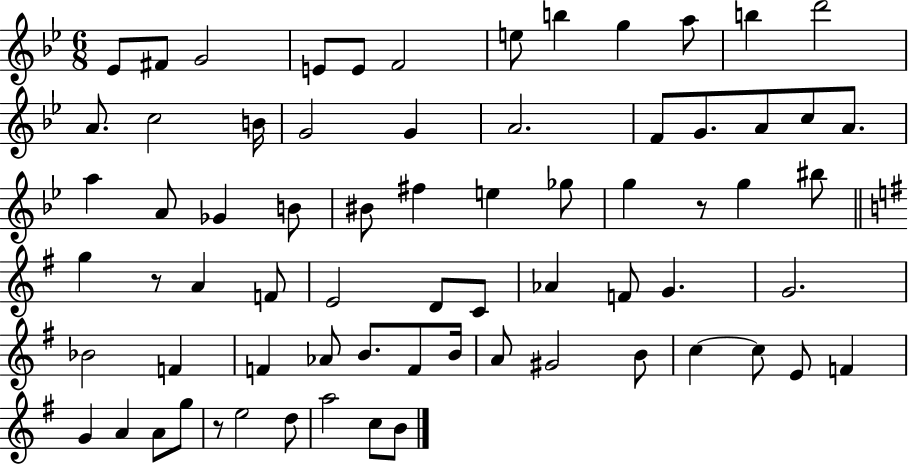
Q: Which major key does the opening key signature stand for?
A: Bb major